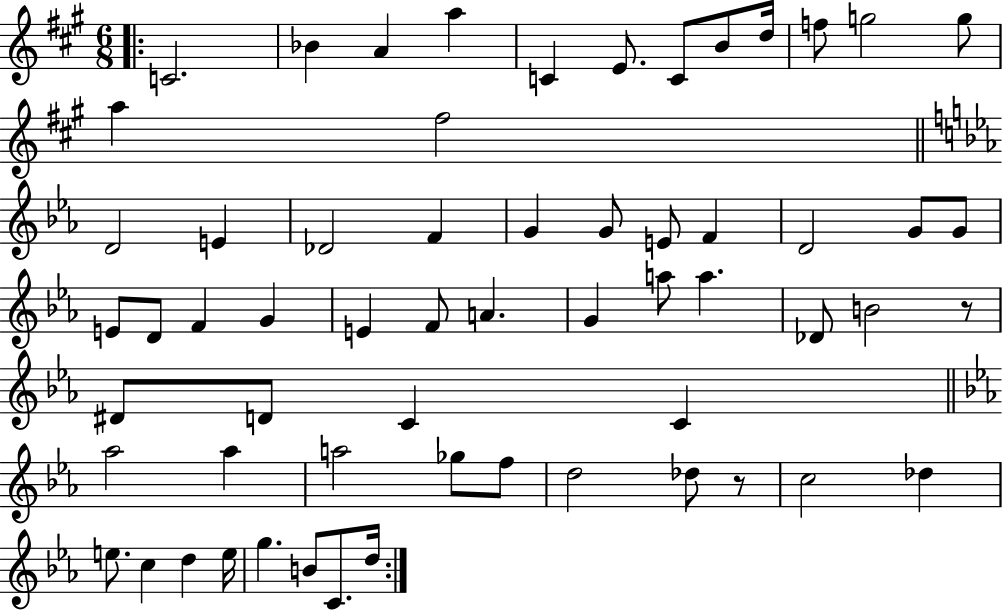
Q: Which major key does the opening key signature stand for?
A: A major